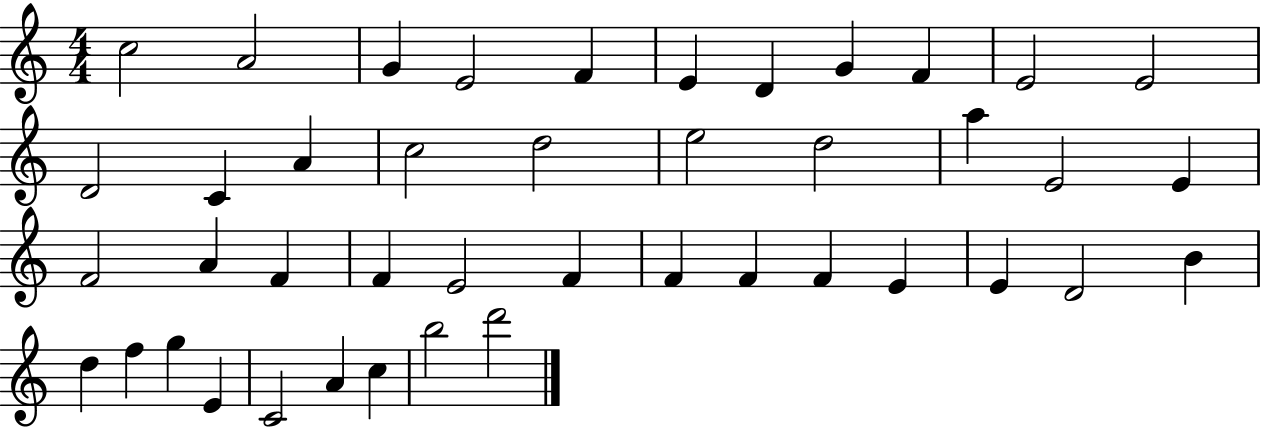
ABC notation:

X:1
T:
M:4/4
L:1/8
K:C
c4 A4 | G2 E4 F2 | E2 D2 G2 F2 | E4 E4 |
D4 C2 A2 | c4 d4 | e4 d4 | a2 E4 E2 |
F4 A2 F2 | F2 E4 F2 | F2 F2 F2 E2 | E2 D4 B2 |
d2 f2 g2 E2 | C4 A2 c2 | b4 d'4 |]